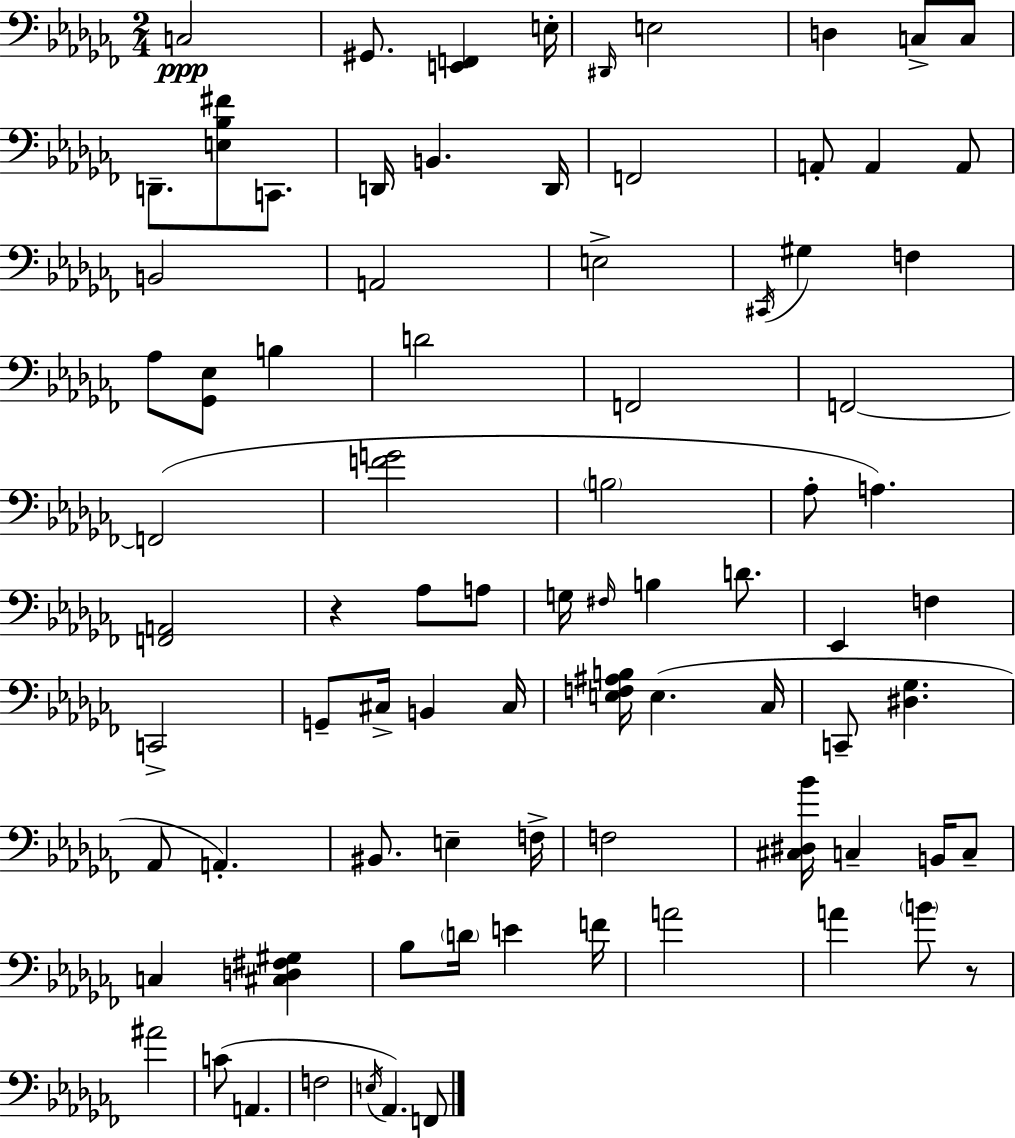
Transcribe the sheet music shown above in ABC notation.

X:1
T:
M:2/4
L:1/8
K:Abm clef=bass
!ppp!=C,4 | ^G,,3/2 [=E,,=F,,]2 .=E,/2 | {^D,,/2} =E,4 | =D,2 !accent!=C, =C, |
!tenuto!=D,,3/2 [=E,B,^F] =C,,3/2 | =D,,/2 =B,,3 =D,,/2 | =F,,4 | .=A,, =A,,2 =A,, |
=B,,4 | =A,,4 | !accent!=E,4 | {/^C,,/2} ^G,2 =F,2 |
A, [G,,E,] =B,2 | =D4 | =F,,4 | =F,,4- |
(=F,,4 | [=F=G]4 | =B,4 | .A, =A,3) |
[=F,,=A,,]4 | z2 A, =A, | =G,/2 {^F,/2} =B,2 =D3/2 | E,,2 =F,2 |
!accent!=C,,4 | !tenuto!=G,, !accent!^C,/2 =B,,2 ^C,/2 | [=E,=F,^A,=B,]/2 (=E,3 C,/2 | !tenuto!=C,, [^D,G,]3 |
A,, .=A,,3) | ^B,,3/2 !tenuto!=E,2 !accent!=F,/2 | =F,4 | [^C,^D,B]/2 !tenuto!=C,2 =B,,/2 !tenuto!=C, |
=C,2 [^C,=D,^F,^G,]2 | B, =D/2 =E2 =F/2 | =A4 | =A2 =B z |
^A4 | (=C =A,,3 | =F,4 | {/=E,/2} A,,3) =F,, |]